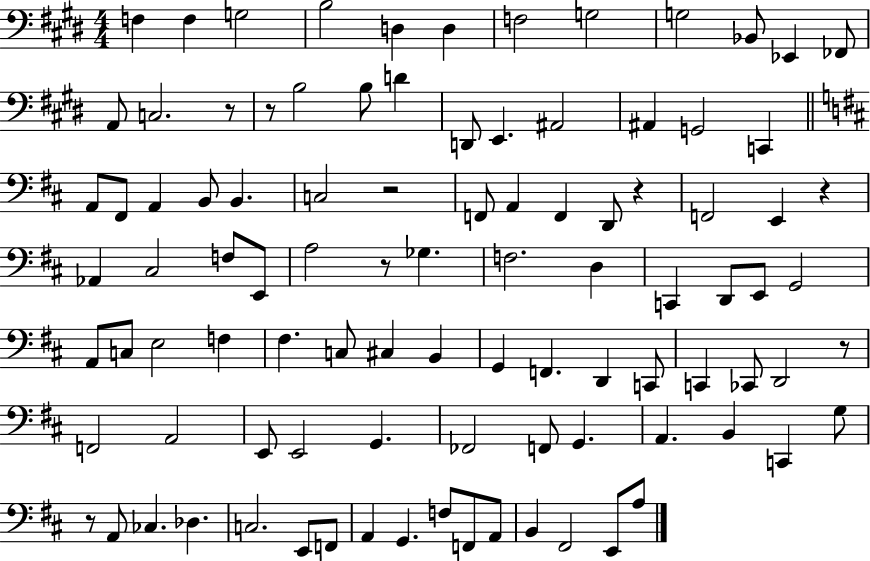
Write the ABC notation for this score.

X:1
T:
M:4/4
L:1/8
K:E clef=bass
=F,2 =F,2 =G,4 | B,4 =D,2 =D,2 | =F,4 =G,4 | =G,4 _B,, _E,,2 _F,, |
A,, =C,6 z | z B,4 B, =D2 | =D,, E,,3 ^A,,4 | ^A,,2 =G,,4 =C,,2 ||
K:D clef=bass
A,, F,, A,,2 B,, B,,3 | =C,4 z4 | =F,, A,,2 =F,,2 D,, z2 | =F,,4 E,,2 z2 |
_A,,2 C,4 =F, E,, | A,4 z _G,3 | =F,6 D,2 | =C,,2 D,, E,, G,,4 |
A,, =C, E,4 =F,2 | F,3 =C, ^C,2 B,,2 | G,,2 =F,,3 D,,2 =C,, | =C,,2 _C,, D,,4 z |
=F,,4 A,,4 | E,, E,,4 G,,3 | _F,,4 =F,, G,,3 | A,,3 B,,2 =C,,2 G, |
z A,, _C,3 _D,3 | =C,6 E,, =F,, | A,,2 G,,3 =F, =F,, A,, | B,,2 F,,4 E,, A, |]